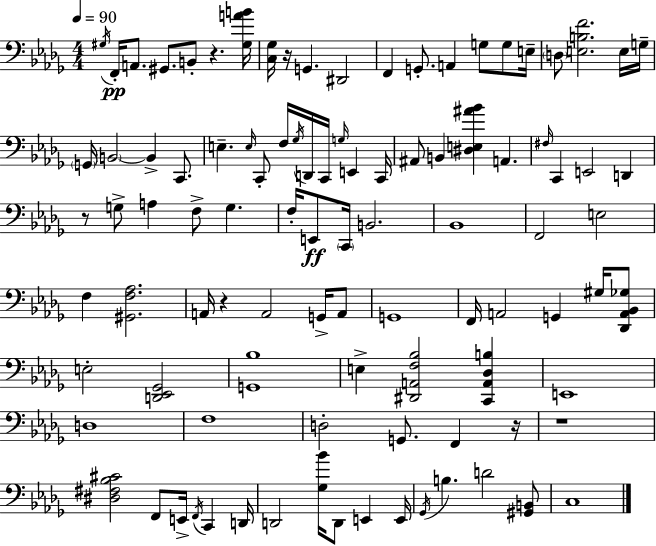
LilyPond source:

{
  \clef bass
  \numericTimeSignature
  \time 4/4
  \key bes \minor
  \tempo 4 = 90
  \acciaccatura { gis16 }\pp f,16-. a,8. gis,8. b,8-. r4. <gis a' b'>16 | <c ges>16 r16 g,4. dis,2 | f,4 g,8.-. a,4 g8 g8 e16-- | \parenthesize d8 <e b f'>2. e16 g16-- | \break \parenthesize g,16 \parenthesize b,2~ b,4-> c,8. | e4.-- \grace { e16 } c,8-. f16 \acciaccatura { ges16 } d,16 c,16 \grace { g16 } e,4 c,16 | ais,8 b,4 <dis e ais' bes'>4 a,4. | \grace { fis16 } c,4 e,2 d,4 | \break r8 g8-> a4 f8-> g4. | f16-. e,8\ff \parenthesize c,16 b,2. | bes,1 | f,2 e2 | \break f4 <gis, f aes>2. | a,16 r4 a,2 g,16-> a,8 | g,1 | f,16 a,2 g,4 gis16 <des, a, bes, ges>8 | \break e2-. <d, ees, ges,>2 | <g, bes>1 | e4-> <dis, a, f bes>2 <c, a, des b>4 | e,1 | \break d1 | f1 | d2-. g,8. f,4 r16 | r1 | \break <dis fis bes cis'>2 f,8 e,16-> \acciaccatura { f,16 } c,4 d,16 | d,2 <ges bes'>16 d,8 e,4 e,16 | \acciaccatura { ges,16 } b4. d'2 <gis, b,>8 | c1 | \break \bar "|."
}